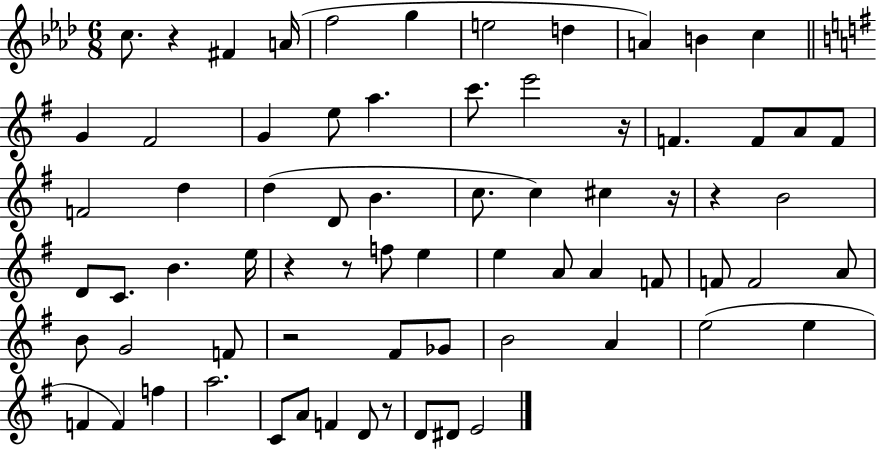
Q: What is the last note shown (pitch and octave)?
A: E4